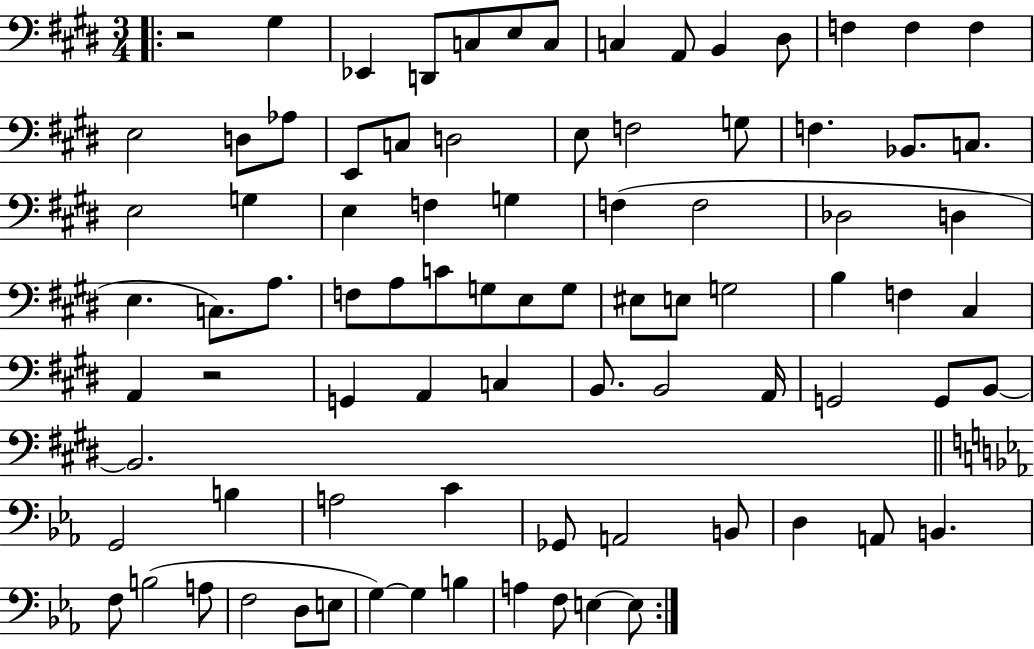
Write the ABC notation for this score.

X:1
T:
M:3/4
L:1/8
K:E clef=bass
|: z4 G,2 | _E,,2 =D,, =C, =E, =C, | =C,2 A,, B,,2 D, | =F,2 =F,2 =F,2 |
E,4 =D, _A, | E,, =C, =D,4 | E, =F,4 =G, | =F,3 _B,,3/2 =C,3/2 |
E,4 =G,2 | E,2 =F,2 =G,2 | (=F,2 =F,4 | _D,4 =D,2 |
E,3 =C,3/2) A,3/2 | =F, A, =C =G, E, =G, | ^E, =E, =G,4 | B,2 =F,2 C,2 |
A,,2 z4 | =G,,2 A,,2 =C,2 | B,,3/2 B,,4 A,,/2 | =G,,4 =G,, B,,- |
B,,6 ||
K:Cm clef=bass
G,,4 =B,2 | =A,4 C2 | _G,, =A,,4 =B,, | D,2 =A,, =B,,3 |
F, (=B,4 =A, | F,4 D, =E, | G,2-) G,2 =B,2 | =A,2 F, =E,2- =E, :|